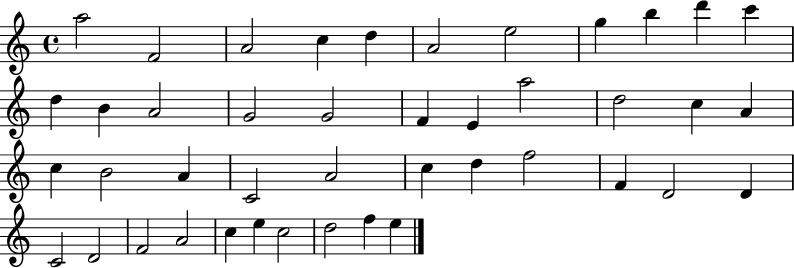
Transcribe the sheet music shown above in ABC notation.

X:1
T:
M:C
L:1/8
K:C
a4 F4 | A4 c2 d2 | A4 e4 | g2 b2 d'2 c'2 |
d2 B2 A4 | G4 G4 | F2 E2 a4 | d4 c2 A2 |
c2 B4 A2 | C4 A4 | c2 d2 f4 | F2 D4 D2 |
C4 D4 | F4 A4 | c2 e2 c4 | d4 f2 e2 |]